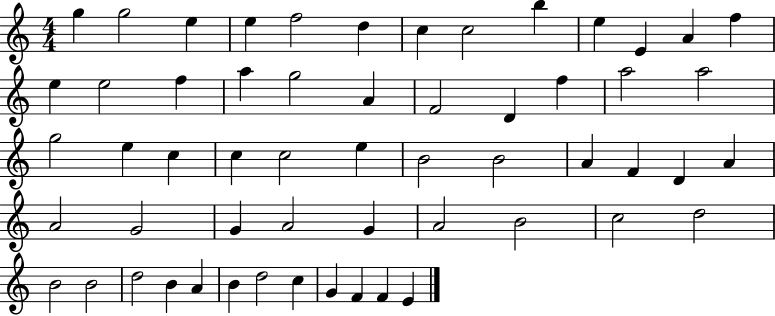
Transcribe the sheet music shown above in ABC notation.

X:1
T:
M:4/4
L:1/8
K:C
g2 g4 e2 | e2 f4 d2 | c2 c4 b2 | e2 E2 A2 f2 |
e2 e4 f2 | a2 g4 A2 | F4 D2 f2 | a4 a4 |
g4 e2 c2 | c2 c4 e2 | B4 B4 | A2 F2 D2 A2 |
A4 G4 | G2 A4 G2 | A4 B4 | c4 d4 |
B4 B4 | d4 B2 A2 | B2 d4 c2 | G2 F2 F2 E2 |]